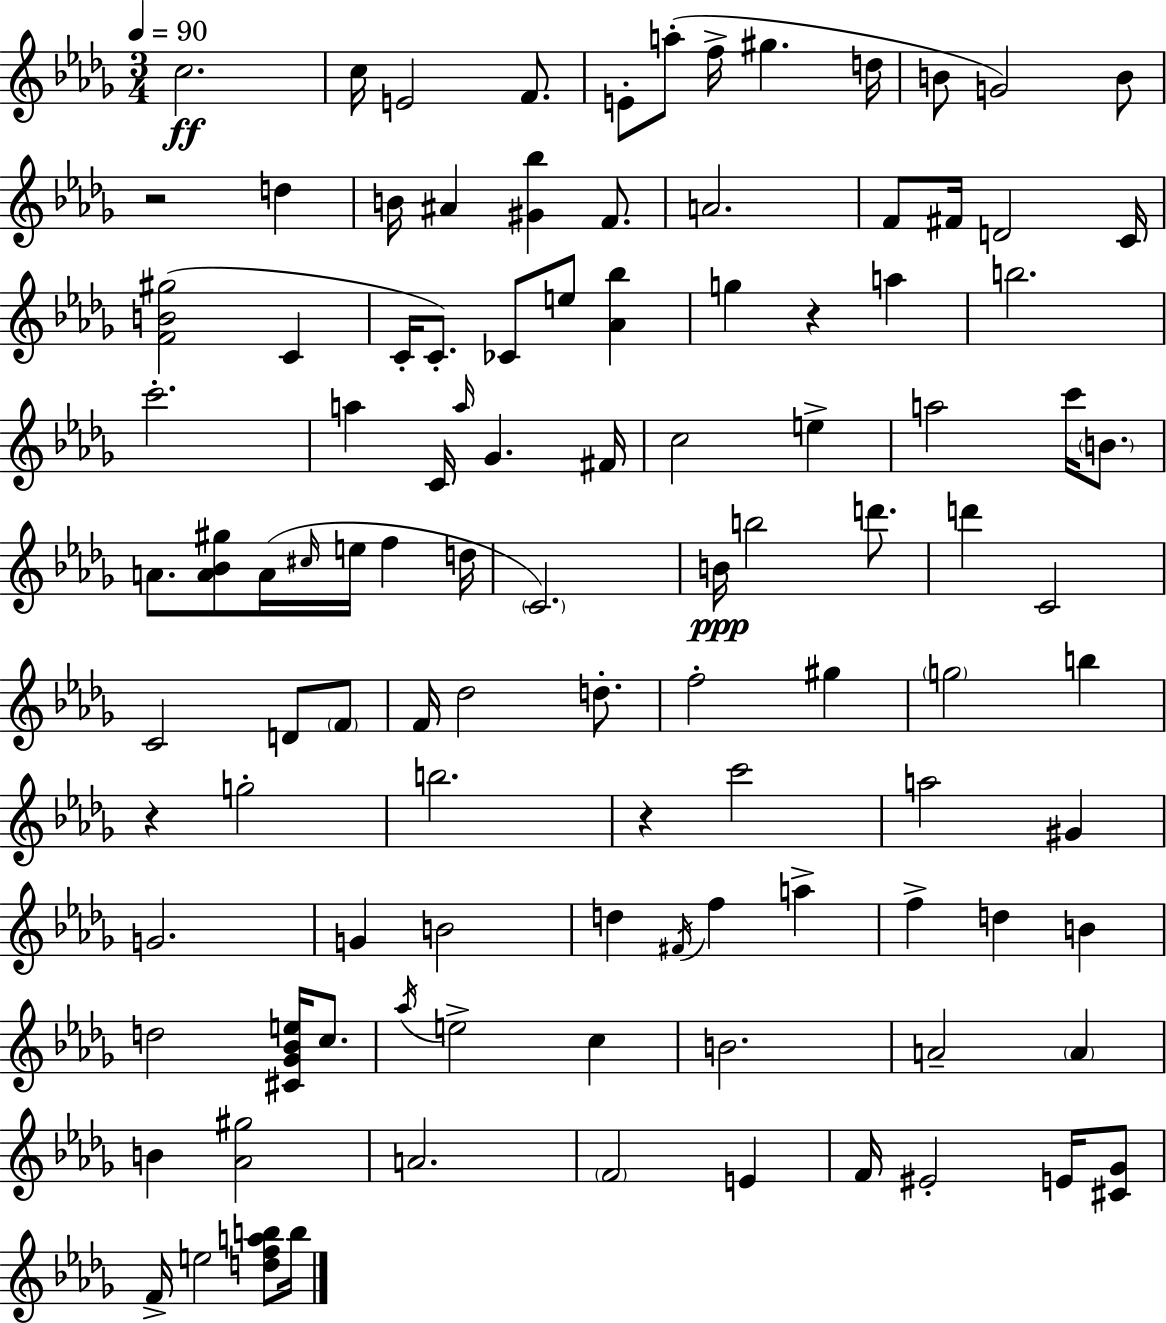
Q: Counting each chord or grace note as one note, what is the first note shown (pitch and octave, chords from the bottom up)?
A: C5